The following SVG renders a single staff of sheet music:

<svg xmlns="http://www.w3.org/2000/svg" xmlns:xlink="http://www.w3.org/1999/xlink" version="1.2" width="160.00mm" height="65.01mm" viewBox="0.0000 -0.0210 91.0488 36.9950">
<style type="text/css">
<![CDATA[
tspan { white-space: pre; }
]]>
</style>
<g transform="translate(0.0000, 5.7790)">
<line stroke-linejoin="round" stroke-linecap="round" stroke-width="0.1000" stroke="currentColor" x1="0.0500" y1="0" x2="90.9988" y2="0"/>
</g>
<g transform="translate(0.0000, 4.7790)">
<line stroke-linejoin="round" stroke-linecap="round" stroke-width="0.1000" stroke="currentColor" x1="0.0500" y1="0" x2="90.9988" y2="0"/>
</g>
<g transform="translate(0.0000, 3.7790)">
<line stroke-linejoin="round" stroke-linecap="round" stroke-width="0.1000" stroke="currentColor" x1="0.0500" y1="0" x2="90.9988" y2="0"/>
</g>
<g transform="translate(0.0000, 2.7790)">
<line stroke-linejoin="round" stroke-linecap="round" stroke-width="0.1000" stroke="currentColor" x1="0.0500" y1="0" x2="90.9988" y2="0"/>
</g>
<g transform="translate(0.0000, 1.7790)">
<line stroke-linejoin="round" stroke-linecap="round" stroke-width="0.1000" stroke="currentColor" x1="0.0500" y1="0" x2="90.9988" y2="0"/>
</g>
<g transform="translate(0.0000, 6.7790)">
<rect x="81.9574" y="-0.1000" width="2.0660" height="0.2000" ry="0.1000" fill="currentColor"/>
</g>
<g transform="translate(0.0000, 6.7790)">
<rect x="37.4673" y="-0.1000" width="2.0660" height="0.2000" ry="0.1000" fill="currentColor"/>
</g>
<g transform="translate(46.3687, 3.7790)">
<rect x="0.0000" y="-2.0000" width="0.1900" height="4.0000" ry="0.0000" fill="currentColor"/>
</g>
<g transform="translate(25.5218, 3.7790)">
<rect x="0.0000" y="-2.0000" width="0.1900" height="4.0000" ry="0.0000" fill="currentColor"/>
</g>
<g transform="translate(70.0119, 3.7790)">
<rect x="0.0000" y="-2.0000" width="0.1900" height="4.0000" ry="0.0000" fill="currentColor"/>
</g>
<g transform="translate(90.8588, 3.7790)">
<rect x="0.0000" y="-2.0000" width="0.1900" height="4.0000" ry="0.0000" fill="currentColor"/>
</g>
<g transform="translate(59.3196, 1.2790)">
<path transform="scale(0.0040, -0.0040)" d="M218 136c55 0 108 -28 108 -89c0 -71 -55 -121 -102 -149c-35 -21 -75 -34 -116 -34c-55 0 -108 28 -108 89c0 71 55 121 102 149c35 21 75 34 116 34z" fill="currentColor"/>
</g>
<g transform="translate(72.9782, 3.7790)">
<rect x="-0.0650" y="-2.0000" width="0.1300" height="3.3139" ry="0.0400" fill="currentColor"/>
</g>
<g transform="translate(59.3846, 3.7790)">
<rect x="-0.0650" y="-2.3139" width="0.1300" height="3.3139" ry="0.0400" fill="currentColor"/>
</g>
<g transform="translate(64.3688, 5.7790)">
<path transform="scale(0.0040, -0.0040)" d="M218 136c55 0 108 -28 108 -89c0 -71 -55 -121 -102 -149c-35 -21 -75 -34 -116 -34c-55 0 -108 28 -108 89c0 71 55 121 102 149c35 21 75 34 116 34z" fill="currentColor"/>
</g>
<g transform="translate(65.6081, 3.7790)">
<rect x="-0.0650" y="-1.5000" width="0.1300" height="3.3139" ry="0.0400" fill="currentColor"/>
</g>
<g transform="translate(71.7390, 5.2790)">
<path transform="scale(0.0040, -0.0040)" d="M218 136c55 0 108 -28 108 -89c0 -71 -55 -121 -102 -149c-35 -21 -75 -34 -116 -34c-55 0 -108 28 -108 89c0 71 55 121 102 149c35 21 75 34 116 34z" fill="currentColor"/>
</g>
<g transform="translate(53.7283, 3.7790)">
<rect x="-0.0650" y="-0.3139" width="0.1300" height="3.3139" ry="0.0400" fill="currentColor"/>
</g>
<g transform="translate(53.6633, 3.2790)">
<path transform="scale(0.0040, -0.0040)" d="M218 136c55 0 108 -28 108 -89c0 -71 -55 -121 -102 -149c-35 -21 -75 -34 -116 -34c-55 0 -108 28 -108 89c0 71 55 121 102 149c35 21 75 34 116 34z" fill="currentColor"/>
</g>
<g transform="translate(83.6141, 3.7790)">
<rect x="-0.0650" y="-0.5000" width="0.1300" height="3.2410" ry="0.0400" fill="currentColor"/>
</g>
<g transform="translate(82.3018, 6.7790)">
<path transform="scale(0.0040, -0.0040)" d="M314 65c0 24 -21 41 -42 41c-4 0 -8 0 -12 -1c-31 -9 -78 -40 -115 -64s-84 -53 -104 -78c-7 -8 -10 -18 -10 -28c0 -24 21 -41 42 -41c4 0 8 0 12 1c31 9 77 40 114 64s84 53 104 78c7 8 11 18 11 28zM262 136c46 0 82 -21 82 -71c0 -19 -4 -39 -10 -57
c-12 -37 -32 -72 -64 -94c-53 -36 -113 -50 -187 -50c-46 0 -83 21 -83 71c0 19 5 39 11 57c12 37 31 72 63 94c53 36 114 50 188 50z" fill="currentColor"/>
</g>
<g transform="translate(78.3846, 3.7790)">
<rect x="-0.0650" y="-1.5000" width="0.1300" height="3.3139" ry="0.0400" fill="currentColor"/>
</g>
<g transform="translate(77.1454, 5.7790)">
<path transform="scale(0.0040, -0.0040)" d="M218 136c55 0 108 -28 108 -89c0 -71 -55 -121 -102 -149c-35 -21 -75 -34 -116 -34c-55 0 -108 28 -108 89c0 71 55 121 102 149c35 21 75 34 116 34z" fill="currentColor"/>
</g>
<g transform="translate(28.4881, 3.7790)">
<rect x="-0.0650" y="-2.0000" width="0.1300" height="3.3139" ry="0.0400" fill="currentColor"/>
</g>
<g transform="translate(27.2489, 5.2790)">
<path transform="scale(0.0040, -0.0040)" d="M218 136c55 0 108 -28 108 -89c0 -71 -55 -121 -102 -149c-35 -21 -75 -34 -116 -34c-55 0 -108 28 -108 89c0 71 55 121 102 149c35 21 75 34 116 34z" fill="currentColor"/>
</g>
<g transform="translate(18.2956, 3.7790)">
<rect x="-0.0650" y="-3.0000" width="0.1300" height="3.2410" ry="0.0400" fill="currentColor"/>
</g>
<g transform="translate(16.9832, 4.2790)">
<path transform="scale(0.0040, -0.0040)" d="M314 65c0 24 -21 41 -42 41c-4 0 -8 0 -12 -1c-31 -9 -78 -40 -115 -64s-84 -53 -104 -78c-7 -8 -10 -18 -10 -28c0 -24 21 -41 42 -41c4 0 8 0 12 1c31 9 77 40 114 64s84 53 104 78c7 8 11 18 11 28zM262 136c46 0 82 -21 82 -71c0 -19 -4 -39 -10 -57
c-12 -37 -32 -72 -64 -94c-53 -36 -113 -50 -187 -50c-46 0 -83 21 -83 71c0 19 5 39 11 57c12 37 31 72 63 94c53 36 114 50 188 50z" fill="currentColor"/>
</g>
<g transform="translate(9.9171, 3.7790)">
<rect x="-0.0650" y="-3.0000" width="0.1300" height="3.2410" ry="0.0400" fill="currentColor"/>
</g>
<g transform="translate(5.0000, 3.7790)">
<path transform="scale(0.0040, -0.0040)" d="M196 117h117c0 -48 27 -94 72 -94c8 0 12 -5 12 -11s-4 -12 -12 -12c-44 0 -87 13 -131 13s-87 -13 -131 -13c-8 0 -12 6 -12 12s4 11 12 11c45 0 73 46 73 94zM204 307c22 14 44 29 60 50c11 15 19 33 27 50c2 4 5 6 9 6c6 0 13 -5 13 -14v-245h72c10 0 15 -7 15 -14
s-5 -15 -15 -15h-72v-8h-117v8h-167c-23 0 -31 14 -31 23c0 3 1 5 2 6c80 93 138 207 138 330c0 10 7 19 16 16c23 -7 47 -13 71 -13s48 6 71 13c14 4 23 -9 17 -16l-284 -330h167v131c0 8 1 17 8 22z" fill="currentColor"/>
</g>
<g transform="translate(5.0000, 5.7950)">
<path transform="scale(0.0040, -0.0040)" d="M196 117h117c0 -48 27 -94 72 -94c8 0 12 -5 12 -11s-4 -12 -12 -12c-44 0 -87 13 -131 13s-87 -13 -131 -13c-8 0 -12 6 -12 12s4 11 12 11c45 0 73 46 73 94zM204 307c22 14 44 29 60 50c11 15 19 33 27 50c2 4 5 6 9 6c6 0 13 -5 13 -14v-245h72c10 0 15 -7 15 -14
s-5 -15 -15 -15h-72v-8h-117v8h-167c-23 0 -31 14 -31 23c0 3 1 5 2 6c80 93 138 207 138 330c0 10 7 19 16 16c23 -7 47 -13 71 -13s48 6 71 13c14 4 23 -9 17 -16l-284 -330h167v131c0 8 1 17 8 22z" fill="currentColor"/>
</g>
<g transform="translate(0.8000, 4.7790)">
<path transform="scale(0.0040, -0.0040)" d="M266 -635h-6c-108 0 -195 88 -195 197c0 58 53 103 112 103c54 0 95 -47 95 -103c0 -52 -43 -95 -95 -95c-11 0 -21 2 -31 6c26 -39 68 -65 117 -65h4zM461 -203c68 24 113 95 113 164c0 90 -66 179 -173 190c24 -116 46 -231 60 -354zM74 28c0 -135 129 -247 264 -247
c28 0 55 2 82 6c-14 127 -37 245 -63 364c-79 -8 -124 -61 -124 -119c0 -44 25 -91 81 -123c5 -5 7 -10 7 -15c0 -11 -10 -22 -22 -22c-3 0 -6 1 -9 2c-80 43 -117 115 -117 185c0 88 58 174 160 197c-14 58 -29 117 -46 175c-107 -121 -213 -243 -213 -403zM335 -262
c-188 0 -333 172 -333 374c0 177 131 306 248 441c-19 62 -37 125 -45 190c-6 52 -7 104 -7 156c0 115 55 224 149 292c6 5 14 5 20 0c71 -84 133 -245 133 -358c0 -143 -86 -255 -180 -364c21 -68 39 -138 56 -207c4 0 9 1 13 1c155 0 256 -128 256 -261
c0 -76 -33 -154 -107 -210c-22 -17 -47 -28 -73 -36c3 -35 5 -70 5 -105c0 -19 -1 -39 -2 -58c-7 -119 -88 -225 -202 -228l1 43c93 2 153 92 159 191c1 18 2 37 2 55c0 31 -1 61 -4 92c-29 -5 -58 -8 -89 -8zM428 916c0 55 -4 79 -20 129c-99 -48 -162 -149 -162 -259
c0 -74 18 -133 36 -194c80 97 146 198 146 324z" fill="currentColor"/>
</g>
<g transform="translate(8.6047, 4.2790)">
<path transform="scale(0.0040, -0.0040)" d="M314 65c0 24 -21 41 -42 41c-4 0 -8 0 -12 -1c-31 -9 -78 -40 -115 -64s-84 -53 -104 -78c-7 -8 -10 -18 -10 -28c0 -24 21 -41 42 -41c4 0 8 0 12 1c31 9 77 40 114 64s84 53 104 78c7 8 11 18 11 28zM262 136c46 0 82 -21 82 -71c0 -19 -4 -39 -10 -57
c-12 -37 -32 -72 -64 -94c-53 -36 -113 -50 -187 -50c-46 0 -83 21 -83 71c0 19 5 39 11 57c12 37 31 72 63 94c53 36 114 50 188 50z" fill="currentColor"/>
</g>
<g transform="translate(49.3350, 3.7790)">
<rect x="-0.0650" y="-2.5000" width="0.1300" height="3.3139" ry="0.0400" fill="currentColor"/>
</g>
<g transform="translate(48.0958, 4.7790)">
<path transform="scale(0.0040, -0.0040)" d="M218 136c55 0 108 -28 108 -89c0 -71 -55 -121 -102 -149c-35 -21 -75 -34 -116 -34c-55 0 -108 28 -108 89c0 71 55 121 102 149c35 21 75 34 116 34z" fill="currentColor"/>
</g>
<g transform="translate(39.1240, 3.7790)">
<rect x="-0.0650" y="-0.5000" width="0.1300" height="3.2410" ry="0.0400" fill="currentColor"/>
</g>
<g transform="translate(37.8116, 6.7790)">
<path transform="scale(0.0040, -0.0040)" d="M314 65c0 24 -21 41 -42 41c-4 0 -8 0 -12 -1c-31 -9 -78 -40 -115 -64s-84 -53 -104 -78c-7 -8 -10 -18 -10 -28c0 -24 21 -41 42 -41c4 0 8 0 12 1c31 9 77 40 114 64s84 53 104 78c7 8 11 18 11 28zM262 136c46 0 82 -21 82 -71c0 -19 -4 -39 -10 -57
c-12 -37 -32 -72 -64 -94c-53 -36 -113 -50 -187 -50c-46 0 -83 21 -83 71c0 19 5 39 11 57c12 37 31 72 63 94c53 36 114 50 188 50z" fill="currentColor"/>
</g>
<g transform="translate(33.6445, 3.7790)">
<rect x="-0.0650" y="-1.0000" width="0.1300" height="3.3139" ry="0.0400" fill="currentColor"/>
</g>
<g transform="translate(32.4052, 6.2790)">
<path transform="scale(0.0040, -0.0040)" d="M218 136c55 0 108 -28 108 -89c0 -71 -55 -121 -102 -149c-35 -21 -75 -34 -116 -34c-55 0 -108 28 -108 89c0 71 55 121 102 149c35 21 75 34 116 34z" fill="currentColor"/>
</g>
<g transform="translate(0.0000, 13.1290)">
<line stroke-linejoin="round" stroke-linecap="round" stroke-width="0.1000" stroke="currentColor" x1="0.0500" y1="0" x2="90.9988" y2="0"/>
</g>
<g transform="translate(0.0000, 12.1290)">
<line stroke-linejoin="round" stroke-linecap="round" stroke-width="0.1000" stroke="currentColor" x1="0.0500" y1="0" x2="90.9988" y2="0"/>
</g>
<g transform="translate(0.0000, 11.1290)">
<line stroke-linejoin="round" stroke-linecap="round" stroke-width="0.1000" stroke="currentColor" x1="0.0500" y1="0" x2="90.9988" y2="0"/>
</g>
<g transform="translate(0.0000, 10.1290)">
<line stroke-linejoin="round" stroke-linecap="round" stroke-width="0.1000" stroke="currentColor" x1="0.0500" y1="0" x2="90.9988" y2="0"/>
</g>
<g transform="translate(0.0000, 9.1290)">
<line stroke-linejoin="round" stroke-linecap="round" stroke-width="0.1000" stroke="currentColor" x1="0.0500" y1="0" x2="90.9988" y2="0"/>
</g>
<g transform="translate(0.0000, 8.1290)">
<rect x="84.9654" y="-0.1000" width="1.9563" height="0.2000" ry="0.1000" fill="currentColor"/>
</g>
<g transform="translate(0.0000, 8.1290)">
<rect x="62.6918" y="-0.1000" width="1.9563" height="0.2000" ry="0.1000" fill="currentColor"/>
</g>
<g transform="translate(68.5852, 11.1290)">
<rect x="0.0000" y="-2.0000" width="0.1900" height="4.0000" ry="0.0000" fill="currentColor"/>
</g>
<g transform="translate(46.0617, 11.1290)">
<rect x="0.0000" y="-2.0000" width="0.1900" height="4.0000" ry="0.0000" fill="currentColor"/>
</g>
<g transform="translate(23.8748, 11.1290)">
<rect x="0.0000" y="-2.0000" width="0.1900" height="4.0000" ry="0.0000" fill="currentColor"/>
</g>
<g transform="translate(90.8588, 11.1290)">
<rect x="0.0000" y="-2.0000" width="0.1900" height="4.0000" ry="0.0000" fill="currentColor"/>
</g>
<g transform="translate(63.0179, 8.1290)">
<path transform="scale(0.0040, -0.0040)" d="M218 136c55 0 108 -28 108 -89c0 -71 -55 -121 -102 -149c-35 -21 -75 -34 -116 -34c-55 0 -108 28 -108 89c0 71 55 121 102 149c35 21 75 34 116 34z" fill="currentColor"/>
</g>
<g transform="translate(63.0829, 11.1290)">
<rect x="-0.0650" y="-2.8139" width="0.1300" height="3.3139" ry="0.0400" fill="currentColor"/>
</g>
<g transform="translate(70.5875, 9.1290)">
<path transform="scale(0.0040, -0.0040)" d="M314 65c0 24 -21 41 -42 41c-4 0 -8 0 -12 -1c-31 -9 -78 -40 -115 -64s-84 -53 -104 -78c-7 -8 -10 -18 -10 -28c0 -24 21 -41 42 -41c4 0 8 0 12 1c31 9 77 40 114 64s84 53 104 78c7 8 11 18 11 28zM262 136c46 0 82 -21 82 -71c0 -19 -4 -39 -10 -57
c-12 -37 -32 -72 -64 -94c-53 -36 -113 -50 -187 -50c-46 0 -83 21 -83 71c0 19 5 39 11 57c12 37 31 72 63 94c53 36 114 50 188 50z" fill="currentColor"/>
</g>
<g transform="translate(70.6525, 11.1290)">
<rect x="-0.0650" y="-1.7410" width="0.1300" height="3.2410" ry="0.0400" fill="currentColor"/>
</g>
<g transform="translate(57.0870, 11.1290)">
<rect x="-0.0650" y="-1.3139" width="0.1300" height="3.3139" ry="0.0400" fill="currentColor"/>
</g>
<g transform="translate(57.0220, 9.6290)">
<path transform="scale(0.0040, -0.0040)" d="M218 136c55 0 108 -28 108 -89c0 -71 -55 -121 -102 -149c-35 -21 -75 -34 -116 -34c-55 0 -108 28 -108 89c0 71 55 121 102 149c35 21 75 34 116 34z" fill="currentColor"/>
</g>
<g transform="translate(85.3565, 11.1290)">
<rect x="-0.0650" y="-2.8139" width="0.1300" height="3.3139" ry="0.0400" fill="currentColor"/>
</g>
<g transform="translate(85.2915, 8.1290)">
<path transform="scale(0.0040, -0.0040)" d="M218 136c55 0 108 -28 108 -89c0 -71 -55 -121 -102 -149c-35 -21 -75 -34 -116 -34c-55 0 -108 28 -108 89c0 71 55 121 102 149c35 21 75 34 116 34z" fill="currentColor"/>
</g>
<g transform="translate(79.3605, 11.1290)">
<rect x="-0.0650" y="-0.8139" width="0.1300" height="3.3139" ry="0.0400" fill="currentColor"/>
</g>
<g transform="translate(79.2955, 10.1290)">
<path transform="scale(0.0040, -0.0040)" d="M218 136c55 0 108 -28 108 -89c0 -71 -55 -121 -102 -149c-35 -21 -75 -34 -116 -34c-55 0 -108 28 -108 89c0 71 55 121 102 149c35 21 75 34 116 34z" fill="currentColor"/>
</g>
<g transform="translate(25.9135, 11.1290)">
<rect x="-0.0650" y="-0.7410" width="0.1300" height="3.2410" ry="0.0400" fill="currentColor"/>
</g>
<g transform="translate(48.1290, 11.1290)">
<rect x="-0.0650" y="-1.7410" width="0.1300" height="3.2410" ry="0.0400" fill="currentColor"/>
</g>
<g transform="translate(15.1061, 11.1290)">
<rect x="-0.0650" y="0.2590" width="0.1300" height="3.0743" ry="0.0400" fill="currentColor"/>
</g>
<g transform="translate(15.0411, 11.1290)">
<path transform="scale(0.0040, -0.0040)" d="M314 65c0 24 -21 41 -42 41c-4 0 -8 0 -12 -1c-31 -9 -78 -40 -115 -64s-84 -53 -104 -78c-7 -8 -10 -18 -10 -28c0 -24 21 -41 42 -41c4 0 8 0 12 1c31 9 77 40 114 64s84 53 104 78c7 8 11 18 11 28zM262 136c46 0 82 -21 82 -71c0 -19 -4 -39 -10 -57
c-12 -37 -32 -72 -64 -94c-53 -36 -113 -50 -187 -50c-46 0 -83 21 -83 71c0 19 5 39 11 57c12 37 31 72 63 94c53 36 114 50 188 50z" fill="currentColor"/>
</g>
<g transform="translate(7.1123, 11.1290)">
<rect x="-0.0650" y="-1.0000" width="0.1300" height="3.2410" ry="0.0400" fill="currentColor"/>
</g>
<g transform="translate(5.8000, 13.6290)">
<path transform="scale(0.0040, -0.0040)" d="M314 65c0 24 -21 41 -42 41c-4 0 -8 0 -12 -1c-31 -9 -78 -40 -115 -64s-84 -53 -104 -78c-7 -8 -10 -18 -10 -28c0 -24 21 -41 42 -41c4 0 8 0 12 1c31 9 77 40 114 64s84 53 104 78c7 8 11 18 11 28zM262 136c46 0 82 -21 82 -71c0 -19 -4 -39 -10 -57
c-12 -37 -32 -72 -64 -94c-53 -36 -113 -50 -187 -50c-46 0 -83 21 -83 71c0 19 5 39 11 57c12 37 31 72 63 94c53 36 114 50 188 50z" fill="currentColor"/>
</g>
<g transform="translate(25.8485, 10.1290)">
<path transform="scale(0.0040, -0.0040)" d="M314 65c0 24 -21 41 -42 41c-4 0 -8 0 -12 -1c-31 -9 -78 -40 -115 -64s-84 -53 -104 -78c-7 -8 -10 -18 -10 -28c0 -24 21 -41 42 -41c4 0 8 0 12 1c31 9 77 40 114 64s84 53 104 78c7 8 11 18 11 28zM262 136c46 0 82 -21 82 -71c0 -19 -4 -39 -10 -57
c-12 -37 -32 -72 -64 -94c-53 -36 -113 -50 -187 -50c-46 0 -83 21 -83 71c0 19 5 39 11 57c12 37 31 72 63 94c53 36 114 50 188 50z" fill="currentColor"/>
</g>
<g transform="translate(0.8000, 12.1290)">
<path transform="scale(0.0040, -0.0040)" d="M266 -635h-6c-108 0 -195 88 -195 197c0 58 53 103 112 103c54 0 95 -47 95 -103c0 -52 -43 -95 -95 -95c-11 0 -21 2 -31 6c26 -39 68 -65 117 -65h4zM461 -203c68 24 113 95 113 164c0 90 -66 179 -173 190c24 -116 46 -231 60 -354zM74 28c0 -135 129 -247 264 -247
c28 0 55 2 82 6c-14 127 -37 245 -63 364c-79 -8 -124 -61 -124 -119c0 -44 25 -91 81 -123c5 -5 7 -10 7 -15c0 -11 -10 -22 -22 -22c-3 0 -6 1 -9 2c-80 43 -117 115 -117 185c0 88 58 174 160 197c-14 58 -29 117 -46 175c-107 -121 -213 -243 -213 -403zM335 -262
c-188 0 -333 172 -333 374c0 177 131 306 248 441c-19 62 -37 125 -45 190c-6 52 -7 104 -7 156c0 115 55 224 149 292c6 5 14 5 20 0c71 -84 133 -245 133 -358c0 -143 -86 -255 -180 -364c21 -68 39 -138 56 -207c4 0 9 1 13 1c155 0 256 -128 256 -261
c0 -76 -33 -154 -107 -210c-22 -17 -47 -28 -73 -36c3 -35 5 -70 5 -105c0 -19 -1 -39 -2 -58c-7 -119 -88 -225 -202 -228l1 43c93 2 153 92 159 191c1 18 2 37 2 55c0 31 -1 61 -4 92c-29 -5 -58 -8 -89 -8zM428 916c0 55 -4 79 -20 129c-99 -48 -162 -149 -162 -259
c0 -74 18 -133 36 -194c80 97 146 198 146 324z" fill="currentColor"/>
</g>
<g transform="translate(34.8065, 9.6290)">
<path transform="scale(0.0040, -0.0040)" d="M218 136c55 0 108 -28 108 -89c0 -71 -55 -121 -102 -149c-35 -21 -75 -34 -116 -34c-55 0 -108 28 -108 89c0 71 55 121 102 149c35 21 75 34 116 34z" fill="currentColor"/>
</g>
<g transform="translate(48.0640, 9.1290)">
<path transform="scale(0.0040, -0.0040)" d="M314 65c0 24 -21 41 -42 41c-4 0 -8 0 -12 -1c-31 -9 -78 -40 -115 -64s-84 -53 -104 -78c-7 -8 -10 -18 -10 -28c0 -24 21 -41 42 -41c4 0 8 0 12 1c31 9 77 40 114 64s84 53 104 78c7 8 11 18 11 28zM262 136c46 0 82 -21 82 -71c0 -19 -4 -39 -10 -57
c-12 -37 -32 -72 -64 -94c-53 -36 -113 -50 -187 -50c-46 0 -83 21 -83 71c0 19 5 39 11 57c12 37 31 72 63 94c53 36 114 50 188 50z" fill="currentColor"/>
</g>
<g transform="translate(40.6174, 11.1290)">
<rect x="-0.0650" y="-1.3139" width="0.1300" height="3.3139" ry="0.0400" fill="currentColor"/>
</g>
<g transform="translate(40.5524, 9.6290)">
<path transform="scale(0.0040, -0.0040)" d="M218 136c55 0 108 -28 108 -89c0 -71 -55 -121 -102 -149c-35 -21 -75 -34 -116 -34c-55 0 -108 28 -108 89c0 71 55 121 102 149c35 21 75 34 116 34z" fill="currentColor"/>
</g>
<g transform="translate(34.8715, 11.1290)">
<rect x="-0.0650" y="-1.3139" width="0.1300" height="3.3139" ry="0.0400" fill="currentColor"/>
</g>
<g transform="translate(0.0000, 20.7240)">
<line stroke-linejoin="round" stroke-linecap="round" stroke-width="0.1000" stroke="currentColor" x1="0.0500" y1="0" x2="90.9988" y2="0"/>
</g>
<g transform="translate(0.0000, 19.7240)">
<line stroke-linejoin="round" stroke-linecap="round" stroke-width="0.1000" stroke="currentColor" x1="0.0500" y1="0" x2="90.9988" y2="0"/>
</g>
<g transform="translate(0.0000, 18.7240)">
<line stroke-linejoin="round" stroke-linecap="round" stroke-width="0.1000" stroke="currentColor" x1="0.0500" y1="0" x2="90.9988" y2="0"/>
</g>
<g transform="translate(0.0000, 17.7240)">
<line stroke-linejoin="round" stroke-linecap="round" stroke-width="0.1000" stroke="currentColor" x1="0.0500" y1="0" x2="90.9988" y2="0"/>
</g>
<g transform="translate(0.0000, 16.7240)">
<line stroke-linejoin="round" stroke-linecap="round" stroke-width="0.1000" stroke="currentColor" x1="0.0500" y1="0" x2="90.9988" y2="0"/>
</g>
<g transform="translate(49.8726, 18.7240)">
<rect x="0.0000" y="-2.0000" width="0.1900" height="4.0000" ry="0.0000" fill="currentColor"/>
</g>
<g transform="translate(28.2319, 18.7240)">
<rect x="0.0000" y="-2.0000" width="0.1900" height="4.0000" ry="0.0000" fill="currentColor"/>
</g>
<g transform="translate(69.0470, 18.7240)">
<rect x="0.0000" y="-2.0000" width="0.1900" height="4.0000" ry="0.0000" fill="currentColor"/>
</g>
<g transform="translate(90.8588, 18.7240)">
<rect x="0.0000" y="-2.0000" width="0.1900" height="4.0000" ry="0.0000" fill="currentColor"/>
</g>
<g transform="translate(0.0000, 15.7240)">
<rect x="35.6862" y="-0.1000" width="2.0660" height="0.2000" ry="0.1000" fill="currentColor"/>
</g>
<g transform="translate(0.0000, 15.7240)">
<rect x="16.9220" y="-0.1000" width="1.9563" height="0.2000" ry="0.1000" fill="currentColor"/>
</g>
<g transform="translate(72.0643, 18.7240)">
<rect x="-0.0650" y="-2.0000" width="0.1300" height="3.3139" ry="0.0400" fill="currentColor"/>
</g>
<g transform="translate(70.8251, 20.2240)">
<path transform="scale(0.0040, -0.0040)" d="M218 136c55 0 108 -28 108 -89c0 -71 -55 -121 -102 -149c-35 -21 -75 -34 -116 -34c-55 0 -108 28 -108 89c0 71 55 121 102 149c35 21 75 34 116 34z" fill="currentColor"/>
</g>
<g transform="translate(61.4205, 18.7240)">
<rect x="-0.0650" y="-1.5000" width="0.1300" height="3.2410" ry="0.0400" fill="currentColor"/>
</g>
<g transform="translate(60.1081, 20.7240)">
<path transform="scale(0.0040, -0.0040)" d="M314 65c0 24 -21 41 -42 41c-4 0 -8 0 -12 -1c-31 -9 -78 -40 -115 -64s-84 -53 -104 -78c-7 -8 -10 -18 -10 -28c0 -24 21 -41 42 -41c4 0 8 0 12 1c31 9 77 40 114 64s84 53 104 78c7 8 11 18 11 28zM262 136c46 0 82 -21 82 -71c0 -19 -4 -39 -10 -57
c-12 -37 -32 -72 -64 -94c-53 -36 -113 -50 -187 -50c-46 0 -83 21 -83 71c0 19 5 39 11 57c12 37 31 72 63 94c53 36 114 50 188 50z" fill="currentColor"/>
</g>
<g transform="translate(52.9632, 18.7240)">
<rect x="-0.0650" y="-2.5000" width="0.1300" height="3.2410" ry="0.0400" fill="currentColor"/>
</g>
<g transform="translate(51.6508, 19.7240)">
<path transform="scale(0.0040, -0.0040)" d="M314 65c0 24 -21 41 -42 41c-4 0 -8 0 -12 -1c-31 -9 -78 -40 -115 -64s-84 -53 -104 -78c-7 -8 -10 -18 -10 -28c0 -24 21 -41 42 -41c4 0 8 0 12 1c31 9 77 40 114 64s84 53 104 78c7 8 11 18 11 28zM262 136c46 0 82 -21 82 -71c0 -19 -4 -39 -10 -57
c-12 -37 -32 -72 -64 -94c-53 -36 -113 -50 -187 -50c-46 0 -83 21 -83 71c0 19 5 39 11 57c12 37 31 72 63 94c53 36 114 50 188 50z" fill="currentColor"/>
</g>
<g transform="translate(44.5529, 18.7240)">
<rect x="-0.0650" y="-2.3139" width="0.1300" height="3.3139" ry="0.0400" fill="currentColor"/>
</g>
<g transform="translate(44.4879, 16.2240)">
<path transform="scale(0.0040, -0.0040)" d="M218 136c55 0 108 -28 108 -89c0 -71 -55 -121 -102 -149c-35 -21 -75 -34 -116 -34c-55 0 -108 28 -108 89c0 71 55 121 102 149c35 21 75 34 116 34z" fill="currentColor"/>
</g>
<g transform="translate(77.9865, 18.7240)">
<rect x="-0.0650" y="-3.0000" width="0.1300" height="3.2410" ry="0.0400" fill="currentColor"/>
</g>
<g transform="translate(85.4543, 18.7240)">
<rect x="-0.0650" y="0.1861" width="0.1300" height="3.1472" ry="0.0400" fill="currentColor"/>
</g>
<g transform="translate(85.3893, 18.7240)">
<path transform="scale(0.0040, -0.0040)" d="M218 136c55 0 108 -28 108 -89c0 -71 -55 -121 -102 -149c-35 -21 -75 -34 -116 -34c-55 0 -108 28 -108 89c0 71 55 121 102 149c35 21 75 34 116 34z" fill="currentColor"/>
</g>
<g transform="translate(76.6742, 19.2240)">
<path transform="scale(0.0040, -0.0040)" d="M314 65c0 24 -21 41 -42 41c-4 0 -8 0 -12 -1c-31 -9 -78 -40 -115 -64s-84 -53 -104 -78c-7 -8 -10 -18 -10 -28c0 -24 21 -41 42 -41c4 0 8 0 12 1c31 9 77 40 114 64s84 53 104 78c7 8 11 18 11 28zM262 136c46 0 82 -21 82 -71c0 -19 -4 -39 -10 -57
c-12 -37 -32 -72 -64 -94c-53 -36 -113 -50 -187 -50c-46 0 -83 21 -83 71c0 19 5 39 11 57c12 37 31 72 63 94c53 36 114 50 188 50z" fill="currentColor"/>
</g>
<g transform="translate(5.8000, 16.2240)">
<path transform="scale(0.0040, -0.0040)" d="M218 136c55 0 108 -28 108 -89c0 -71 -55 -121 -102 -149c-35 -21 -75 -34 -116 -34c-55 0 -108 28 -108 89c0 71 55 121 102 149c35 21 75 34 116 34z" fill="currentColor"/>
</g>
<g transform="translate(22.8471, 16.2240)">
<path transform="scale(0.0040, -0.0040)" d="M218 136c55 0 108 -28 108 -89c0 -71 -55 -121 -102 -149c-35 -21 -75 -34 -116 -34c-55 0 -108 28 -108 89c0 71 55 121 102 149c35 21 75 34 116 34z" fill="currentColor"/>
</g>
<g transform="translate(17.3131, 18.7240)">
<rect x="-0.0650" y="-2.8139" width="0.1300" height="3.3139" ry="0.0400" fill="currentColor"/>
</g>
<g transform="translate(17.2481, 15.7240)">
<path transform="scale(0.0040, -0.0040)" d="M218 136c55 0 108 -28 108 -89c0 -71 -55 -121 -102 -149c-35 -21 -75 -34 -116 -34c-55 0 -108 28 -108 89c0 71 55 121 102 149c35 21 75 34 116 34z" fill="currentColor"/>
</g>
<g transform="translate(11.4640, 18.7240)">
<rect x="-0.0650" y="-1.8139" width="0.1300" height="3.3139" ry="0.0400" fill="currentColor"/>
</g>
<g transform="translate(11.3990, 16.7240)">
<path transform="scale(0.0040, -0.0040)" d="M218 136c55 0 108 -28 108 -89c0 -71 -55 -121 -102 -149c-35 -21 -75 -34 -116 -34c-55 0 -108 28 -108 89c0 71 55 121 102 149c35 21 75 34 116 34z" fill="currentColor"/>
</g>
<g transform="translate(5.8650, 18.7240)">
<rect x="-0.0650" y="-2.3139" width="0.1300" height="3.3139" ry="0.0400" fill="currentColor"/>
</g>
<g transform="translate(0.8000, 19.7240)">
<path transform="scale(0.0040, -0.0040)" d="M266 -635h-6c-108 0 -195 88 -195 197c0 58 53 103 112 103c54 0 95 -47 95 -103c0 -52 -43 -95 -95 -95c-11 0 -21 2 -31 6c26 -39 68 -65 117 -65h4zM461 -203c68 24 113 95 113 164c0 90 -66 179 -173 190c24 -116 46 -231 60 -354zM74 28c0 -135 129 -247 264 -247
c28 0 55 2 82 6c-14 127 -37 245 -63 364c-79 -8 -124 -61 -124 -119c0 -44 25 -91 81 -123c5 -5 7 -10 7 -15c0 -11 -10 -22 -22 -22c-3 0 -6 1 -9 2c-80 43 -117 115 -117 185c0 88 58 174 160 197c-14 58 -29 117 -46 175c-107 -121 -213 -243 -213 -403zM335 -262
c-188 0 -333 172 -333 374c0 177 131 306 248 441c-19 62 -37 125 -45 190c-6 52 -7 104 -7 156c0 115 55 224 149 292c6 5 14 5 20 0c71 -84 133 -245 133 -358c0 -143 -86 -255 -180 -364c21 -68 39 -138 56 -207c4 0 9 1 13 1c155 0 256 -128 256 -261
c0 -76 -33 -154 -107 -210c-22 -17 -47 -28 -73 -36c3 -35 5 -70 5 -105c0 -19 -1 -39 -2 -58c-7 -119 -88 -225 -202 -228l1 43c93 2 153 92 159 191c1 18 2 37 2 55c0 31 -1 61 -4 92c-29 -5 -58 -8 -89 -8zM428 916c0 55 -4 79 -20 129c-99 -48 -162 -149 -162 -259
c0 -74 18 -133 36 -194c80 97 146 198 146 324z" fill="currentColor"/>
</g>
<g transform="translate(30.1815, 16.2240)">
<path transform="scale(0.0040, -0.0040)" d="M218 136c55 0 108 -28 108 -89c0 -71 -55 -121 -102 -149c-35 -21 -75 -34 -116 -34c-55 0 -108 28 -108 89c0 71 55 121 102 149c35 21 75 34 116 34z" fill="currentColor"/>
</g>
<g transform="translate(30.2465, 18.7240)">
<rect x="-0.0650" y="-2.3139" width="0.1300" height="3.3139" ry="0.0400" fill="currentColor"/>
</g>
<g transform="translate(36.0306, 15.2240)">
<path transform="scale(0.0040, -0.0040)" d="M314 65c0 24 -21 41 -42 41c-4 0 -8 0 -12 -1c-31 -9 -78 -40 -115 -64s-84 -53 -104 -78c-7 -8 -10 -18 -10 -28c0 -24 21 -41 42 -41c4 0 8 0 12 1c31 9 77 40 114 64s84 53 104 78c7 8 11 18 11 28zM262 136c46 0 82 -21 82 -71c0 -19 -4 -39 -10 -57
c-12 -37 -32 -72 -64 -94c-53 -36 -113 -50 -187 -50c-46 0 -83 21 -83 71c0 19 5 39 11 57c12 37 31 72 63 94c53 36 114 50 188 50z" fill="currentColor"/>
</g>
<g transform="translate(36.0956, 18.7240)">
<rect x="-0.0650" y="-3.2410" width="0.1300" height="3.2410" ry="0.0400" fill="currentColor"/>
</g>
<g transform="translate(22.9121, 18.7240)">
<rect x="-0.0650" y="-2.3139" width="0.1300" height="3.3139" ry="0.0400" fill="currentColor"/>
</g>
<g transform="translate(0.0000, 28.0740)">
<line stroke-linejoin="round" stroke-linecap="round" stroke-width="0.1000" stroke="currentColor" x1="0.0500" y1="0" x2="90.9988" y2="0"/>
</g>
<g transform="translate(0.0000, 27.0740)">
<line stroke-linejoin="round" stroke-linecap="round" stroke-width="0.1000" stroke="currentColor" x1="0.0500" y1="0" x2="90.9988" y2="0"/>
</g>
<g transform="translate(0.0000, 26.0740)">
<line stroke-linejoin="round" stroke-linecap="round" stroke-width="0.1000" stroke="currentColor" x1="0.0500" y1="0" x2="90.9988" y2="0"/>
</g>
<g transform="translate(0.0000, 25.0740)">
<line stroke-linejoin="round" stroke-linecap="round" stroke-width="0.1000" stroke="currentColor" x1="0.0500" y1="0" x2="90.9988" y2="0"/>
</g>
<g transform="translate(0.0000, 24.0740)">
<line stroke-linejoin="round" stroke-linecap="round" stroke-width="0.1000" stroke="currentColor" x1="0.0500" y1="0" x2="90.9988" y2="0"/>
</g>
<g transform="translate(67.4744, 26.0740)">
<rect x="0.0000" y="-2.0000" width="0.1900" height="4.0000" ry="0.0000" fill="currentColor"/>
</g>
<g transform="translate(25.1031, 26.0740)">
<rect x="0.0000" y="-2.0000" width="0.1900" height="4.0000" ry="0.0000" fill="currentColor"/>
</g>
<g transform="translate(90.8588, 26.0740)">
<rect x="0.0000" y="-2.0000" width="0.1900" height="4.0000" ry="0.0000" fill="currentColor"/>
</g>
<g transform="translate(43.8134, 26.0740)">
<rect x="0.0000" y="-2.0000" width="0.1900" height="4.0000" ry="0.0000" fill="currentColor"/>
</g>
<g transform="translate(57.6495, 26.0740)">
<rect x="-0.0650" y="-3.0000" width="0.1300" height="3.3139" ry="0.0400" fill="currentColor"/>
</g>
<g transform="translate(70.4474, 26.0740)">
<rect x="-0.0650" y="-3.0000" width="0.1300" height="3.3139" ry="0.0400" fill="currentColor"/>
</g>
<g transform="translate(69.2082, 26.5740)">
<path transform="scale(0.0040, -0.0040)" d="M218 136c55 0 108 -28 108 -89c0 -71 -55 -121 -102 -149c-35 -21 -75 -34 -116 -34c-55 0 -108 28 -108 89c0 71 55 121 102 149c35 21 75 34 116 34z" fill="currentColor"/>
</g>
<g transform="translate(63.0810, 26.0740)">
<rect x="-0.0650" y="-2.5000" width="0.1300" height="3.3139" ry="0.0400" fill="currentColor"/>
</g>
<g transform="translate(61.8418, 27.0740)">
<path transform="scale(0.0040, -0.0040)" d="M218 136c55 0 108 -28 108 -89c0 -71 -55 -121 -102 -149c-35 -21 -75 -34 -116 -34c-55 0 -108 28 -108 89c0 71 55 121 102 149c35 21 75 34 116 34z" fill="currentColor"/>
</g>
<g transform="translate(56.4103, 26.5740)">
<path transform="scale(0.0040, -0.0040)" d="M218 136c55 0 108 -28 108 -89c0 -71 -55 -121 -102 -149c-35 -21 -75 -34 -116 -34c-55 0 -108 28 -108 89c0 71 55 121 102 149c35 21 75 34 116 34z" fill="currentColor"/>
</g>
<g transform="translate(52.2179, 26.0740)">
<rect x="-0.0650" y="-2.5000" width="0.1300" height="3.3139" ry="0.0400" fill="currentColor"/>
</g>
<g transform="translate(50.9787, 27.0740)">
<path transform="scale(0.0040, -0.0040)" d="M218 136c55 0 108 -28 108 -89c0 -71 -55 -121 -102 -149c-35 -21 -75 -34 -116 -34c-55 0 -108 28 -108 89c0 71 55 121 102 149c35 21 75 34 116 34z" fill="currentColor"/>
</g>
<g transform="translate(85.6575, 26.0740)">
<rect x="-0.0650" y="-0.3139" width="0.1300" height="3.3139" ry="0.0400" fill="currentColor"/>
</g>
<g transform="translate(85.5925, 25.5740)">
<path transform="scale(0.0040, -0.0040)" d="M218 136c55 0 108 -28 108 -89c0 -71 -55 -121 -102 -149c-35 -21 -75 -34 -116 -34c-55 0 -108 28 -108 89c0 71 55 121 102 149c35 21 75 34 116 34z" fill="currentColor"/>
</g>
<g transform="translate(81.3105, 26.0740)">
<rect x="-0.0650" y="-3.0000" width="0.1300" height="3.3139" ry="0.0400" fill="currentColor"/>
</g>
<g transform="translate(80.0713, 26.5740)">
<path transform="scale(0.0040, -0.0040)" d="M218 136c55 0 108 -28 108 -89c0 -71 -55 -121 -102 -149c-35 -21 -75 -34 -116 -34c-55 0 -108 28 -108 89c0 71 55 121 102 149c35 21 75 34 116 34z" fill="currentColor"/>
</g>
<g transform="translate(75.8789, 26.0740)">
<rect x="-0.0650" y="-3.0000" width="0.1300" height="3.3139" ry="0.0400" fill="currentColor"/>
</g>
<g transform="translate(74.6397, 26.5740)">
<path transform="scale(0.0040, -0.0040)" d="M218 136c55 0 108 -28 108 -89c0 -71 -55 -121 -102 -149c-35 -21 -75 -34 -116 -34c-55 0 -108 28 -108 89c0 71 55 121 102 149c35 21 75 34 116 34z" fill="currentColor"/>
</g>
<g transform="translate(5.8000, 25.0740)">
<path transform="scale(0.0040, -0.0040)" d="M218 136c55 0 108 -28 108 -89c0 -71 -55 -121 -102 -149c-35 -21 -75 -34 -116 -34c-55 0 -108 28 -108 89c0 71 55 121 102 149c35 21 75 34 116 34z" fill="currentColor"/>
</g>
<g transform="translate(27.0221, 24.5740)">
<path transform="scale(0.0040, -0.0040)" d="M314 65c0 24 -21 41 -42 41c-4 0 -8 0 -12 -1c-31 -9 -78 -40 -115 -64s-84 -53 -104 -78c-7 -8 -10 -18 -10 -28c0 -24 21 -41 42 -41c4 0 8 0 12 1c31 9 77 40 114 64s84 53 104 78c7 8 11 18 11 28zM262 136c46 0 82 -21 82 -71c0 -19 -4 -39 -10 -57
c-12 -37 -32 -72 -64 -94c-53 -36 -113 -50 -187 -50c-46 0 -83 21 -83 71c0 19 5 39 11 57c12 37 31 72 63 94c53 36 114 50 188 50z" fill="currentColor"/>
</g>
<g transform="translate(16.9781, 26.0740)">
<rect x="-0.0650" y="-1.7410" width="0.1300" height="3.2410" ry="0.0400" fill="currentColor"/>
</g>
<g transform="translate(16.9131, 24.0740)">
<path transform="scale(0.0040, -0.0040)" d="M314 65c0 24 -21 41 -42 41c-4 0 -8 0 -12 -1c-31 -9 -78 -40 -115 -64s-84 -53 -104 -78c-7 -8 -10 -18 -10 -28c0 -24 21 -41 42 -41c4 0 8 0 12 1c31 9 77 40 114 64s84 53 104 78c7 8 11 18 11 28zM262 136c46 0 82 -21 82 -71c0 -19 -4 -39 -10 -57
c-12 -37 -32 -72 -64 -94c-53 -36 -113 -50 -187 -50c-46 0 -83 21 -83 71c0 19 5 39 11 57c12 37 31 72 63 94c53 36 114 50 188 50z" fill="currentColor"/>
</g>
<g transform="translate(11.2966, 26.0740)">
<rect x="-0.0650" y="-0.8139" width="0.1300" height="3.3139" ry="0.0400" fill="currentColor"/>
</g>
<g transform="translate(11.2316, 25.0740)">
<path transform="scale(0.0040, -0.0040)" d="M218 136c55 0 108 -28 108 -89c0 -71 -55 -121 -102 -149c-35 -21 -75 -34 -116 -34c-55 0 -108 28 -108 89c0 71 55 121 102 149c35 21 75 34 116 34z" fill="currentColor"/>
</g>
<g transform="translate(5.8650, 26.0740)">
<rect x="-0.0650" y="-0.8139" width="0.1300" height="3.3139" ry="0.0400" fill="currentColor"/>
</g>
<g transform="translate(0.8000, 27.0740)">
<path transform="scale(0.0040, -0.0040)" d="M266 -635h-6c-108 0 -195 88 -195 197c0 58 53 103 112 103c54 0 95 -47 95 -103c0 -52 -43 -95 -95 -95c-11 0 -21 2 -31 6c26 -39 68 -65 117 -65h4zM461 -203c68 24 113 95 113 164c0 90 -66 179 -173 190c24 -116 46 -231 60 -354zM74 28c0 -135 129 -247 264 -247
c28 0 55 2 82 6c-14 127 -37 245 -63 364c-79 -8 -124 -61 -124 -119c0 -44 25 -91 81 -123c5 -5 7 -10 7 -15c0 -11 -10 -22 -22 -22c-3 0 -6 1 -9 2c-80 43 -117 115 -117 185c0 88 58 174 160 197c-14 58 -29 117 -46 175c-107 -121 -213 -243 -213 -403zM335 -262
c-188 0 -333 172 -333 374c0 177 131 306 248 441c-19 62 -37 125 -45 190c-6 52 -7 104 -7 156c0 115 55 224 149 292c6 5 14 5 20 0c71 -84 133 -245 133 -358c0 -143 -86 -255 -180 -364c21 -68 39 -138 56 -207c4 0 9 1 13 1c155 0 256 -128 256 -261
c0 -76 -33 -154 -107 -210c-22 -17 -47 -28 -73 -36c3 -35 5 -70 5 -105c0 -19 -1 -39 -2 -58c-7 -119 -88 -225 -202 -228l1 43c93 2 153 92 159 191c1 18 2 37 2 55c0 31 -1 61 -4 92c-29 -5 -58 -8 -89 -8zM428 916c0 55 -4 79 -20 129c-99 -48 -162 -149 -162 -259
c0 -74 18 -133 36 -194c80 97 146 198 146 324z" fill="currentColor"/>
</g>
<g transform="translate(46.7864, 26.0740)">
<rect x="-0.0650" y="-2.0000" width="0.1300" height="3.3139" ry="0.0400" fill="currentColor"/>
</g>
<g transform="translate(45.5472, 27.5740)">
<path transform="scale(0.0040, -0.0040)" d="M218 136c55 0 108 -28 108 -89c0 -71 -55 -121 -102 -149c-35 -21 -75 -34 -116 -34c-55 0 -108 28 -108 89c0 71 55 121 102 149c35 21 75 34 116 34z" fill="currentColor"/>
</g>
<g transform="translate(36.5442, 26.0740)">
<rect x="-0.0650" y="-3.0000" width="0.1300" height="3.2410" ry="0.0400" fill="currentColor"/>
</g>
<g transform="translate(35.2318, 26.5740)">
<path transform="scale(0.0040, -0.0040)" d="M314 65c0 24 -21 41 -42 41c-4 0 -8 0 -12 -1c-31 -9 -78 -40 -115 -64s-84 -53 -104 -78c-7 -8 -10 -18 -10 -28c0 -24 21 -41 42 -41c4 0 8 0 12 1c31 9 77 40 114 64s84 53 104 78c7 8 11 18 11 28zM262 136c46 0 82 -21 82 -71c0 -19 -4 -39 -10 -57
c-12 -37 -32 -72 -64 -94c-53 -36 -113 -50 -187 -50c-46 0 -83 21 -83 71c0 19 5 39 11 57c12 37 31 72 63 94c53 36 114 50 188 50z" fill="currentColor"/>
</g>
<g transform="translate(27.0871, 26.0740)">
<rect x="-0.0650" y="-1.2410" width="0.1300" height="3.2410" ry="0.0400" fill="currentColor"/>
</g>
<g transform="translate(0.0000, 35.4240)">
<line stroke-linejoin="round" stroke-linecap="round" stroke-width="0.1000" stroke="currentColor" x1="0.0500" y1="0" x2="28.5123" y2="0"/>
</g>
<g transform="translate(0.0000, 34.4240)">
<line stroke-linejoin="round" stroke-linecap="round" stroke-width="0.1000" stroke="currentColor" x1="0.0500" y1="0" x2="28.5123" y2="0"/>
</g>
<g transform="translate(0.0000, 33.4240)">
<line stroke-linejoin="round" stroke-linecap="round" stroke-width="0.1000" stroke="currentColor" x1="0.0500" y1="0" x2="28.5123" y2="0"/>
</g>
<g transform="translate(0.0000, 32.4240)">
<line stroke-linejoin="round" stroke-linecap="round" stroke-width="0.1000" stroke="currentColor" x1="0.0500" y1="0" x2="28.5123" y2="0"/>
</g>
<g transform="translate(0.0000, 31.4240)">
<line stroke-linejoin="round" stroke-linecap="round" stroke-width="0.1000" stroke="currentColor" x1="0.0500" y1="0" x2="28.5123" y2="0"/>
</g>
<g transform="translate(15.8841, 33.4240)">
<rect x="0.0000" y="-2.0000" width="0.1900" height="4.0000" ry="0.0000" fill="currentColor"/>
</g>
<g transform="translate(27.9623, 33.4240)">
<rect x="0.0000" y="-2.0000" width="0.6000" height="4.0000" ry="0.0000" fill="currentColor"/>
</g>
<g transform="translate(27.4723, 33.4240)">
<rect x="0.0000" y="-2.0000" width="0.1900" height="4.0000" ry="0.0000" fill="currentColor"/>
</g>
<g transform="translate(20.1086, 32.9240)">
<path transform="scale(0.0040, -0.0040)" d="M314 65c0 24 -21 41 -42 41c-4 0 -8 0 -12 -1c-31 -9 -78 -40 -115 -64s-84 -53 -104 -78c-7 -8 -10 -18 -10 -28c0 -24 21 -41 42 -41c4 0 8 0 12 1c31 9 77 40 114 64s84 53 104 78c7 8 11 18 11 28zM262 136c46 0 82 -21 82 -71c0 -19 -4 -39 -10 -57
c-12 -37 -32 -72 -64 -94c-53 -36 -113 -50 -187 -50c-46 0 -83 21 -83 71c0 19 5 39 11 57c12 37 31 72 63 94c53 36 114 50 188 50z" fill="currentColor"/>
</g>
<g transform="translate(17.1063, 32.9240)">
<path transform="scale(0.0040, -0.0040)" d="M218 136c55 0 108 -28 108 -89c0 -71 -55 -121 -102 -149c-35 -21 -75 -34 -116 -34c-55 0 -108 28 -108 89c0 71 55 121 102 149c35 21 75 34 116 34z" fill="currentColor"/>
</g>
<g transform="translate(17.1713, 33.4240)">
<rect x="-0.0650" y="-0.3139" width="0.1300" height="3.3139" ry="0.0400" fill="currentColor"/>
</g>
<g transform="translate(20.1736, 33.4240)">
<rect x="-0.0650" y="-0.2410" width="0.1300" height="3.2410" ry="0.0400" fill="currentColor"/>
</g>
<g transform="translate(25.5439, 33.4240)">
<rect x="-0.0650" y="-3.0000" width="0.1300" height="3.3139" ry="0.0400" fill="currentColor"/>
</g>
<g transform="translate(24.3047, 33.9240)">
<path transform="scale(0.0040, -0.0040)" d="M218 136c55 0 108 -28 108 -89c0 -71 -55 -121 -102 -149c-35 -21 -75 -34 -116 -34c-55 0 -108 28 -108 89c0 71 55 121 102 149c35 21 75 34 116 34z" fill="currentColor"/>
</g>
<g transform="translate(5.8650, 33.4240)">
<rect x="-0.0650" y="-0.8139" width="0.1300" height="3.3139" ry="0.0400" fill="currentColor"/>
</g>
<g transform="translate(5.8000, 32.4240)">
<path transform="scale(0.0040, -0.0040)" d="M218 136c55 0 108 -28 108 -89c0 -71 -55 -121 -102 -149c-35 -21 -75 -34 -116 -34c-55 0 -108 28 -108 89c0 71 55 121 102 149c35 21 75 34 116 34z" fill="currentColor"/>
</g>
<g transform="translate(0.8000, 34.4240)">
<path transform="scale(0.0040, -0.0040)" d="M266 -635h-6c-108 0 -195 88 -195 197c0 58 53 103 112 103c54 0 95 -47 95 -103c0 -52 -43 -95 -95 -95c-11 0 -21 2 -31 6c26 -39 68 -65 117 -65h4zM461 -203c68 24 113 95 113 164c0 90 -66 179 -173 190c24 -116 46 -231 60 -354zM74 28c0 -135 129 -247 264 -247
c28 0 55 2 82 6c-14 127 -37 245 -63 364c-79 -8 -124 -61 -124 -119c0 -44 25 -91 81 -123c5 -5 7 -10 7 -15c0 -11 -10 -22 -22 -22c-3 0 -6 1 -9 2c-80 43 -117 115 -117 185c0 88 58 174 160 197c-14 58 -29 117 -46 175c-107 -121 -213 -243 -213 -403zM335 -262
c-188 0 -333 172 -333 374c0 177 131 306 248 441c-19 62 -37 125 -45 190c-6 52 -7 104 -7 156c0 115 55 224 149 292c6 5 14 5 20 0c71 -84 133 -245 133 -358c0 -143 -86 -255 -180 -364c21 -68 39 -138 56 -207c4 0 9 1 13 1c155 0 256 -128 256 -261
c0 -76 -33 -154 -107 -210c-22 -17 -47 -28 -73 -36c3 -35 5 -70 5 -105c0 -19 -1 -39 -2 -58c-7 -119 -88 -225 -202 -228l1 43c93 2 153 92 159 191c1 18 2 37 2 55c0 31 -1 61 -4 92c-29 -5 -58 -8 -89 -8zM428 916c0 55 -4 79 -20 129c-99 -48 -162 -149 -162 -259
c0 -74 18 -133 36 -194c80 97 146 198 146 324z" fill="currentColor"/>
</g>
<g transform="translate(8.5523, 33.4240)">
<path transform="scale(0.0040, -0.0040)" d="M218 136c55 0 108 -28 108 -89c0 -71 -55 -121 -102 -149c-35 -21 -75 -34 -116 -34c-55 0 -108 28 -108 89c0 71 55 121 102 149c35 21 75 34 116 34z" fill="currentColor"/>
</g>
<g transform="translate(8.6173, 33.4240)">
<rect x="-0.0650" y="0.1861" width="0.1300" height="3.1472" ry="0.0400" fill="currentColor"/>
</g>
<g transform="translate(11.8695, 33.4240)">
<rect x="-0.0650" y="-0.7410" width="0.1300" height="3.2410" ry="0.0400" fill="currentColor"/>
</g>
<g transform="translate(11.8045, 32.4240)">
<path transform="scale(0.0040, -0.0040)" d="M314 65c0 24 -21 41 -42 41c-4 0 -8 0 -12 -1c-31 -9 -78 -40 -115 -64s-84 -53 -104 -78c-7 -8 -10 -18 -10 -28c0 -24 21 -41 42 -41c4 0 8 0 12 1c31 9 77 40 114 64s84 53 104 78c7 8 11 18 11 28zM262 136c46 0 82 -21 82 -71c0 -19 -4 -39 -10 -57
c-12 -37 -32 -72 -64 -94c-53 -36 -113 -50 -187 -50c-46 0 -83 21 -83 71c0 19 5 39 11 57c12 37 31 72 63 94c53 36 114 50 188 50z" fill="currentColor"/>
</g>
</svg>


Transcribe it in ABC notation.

X:1
T:
M:4/4
L:1/8
K:C
A4 A4 | F2 D2 C4 | G2 c2 g2 E2 | F2 E2 C4 |
D4 B4 | d4 e2 e2 | f4 e2 a2 | f4 d2 a2 |
g2 f2 a2 g2 | g2 b4 g2 | G4 E4 | F2 A4 B2 |
d2 d2 f4 | e4 A4 | F2 G2 A2 G2 | A2 A2 A2 c2 |
d2 B2 d4 | c2 c4 A2 |]